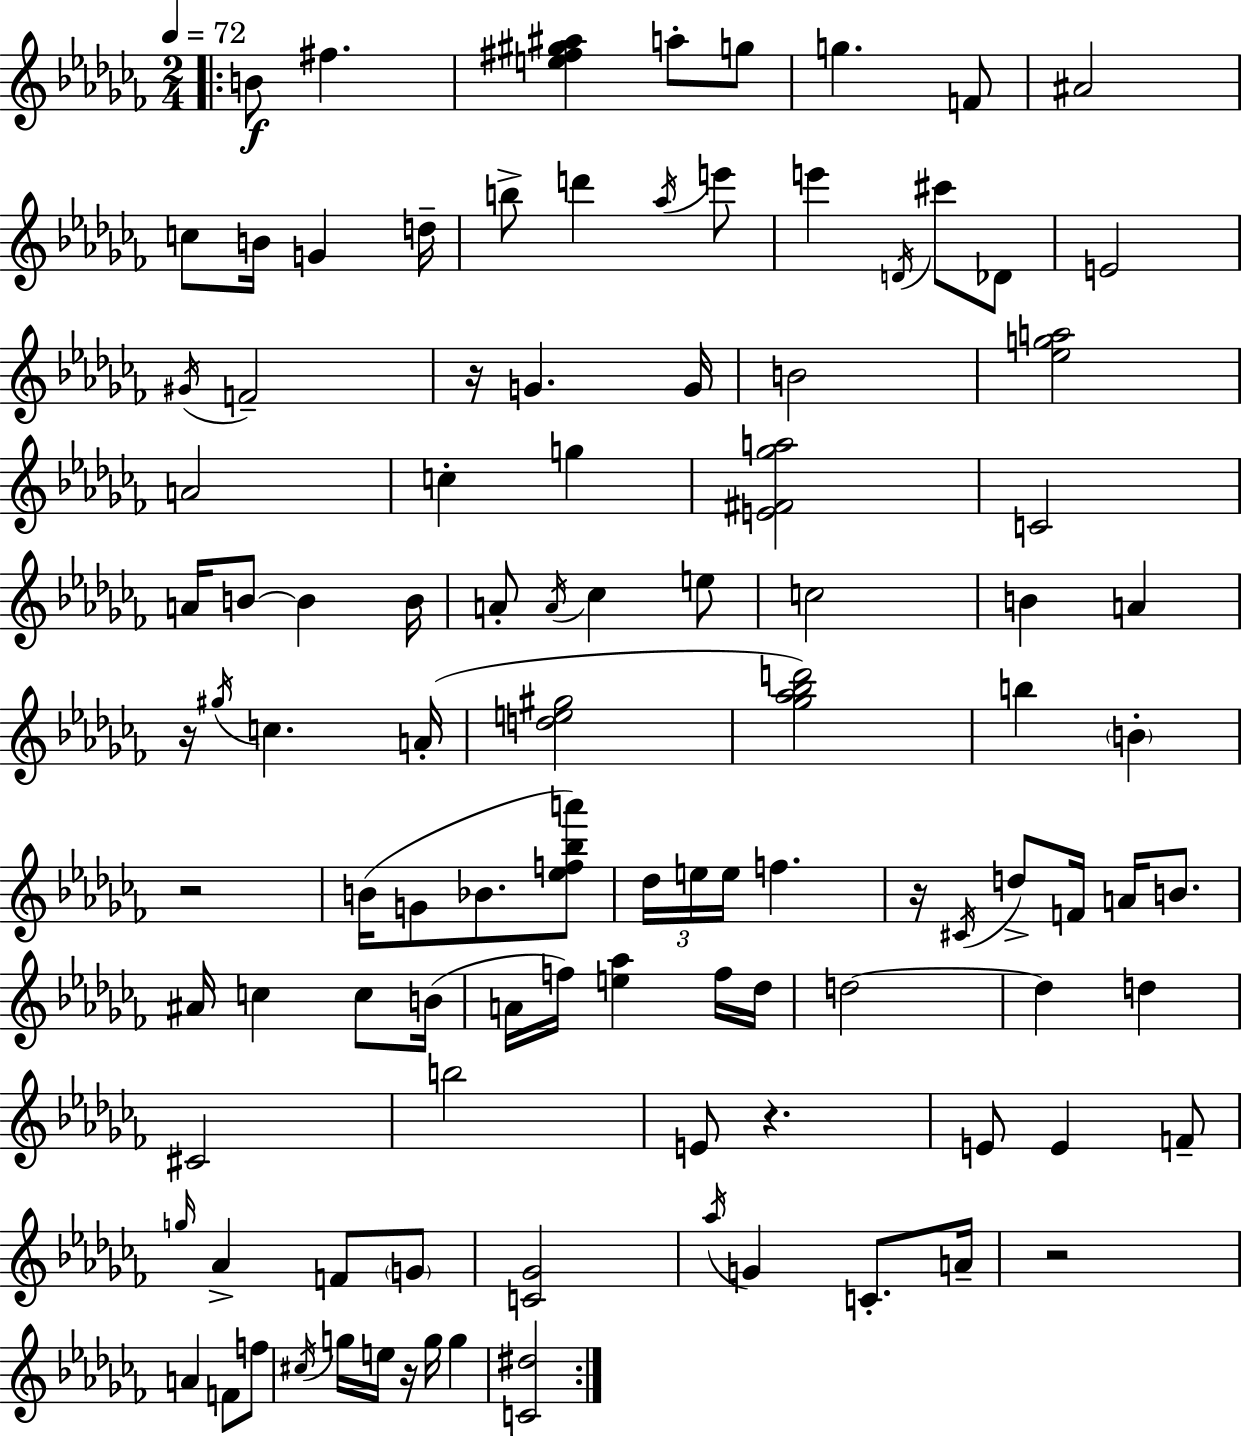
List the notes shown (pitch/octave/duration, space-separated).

B4/e F#5/q. [E5,F#5,G#5,A#5]/q A5/e G5/e G5/q. F4/e A#4/h C5/e B4/s G4/q D5/s B5/e D6/q {Ab5/s} E6/e E6/q {D4/s} C#6/e Db4/e E4/h {G#4/s} F4/h R/s G4/q. G4/s B4/h [Eb5,G5,A5]/h A4/h C5/q G5/q [E4,F#4,Gb5,A5]/h C4/h A4/s B4/e B4/q B4/s A4/e {A4/s} Cb5/q E5/e C5/h B4/q A4/q R/s {G#5/s} C5/q. A4/s [D5,E5,G#5]/h [Gb5,Ab5,Bb5,D6]/h B5/q B4/q R/h B4/s G4/e Bb4/e. [Eb5,F5,Bb5,A6]/e 3(Db5/s E5/s E5/s) F5/q. R/s {C#4/s} D5/e F4/s A4/s B4/e. A#4/s C5/q C5/e B4/s A4/s F5/s [E5,Ab5]/q F5/s Db5/s D5/h D5/q D5/q C#4/h B5/h E4/e R/q. E4/e E4/q F4/e {G5/s} Ab4/q F4/e G4/e [C4,Gb4]/h {Ab5/s} G4/q C4/e. A4/s R/h A4/q F4/e F5/e {C#5/s} G5/s E5/s R/s G5/s G5/q [C4,D#5]/h